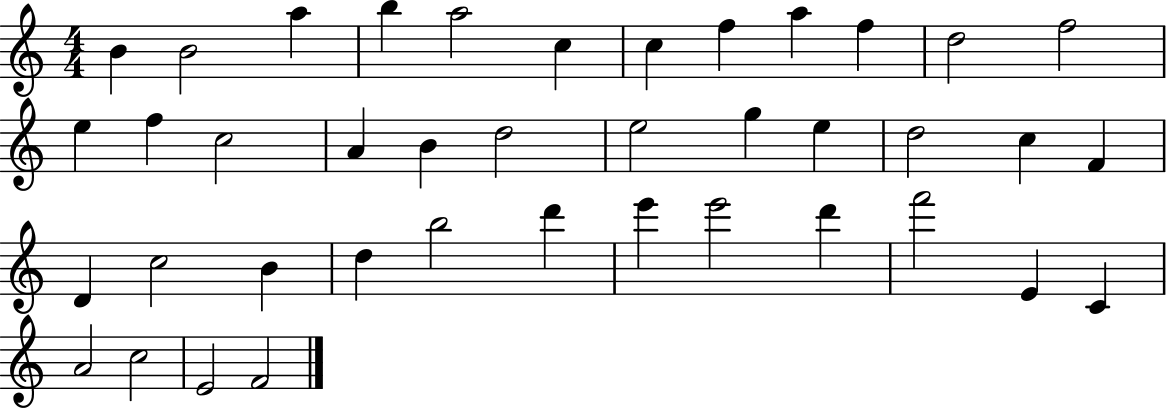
X:1
T:
M:4/4
L:1/8
K:C
B2 B4 a2 | b2 a4 c2 | c2 f2 a2 f2 | d4 f4 |
e2 f2 c4 | A2 B2 d4 | e4 g2 e2 | d4 c2 F2 |
D2 c4 B2 | d2 b4 d'2 | e'2 e'4 d'2 | f'4 E2 C2 |
A4 c4 | E4 F4 |]